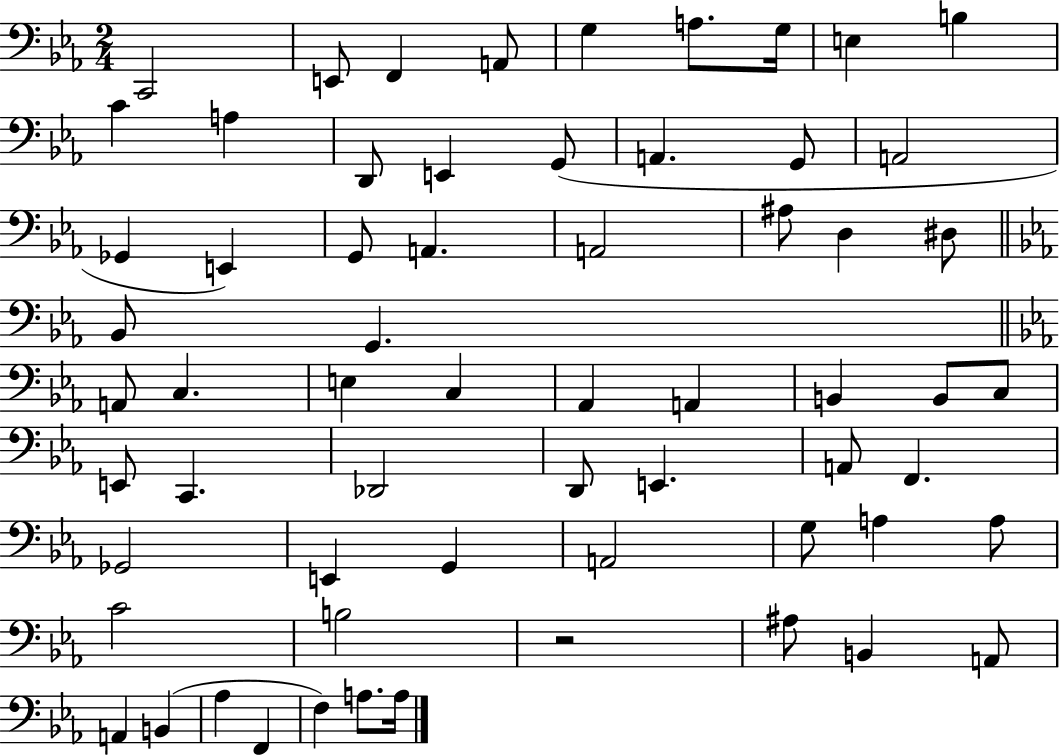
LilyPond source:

{
  \clef bass
  \numericTimeSignature
  \time 2/4
  \key ees \major
  c,2 | e,8 f,4 a,8 | g4 a8. g16 | e4 b4 | \break c'4 a4 | d,8 e,4 g,8( | a,4. g,8 | a,2 | \break ges,4 e,4) | g,8 a,4. | a,2 | ais8 d4 dis8 | \break \bar "||" \break \key ees \major bes,8 g,4. | \bar "||" \break \key ees \major a,8 c4. | e4 c4 | aes,4 a,4 | b,4 b,8 c8 | \break e,8 c,4. | des,2 | d,8 e,4. | a,8 f,4. | \break ges,2 | e,4 g,4 | a,2 | g8 a4 a8 | \break c'2 | b2 | r2 | ais8 b,4 a,8 | \break a,4 b,4( | aes4 f,4 | f4) a8. a16 | \bar "|."
}